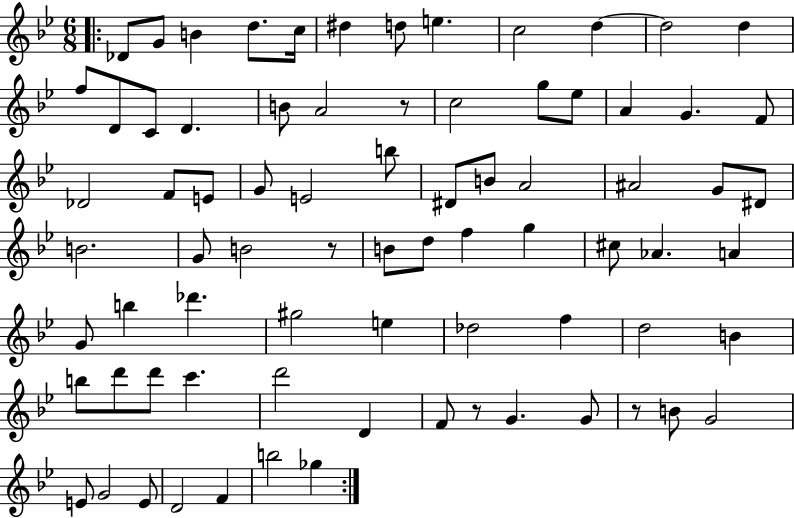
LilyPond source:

{
  \clef treble
  \numericTimeSignature
  \time 6/8
  \key bes \major
  \repeat volta 2 { \bar ".|:" des'8 g'8 b'4 d''8. c''16 | dis''4 d''8 e''4. | c''2 d''4~ | d''2 d''4 | \break f''8 d'8 c'8 d'4. | b'8 a'2 r8 | c''2 g''8 ees''8 | a'4 g'4. f'8 | \break des'2 f'8 e'8 | g'8 e'2 b''8 | dis'8 b'8 a'2 | ais'2 g'8 dis'8 | \break b'2. | g'8 b'2 r8 | b'8 d''8 f''4 g''4 | cis''8 aes'4. a'4 | \break g'8 b''4 des'''4. | gis''2 e''4 | des''2 f''4 | d''2 b'4 | \break b''8 d'''8 d'''8 c'''4. | d'''2 d'4 | f'8 r8 g'4. g'8 | r8 b'8 g'2 | \break e'8 g'2 e'8 | d'2 f'4 | b''2 ges''4 | }
}